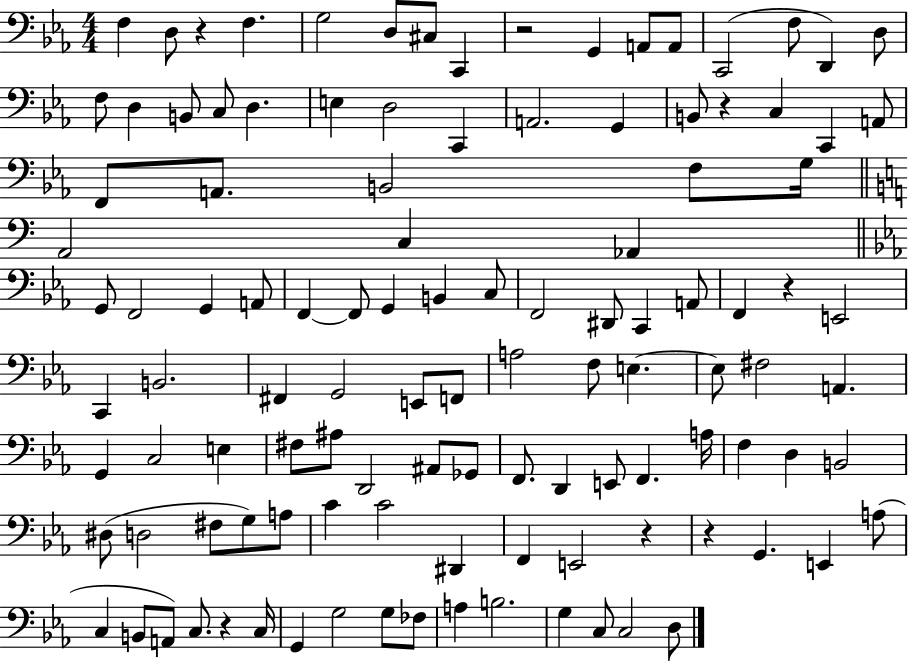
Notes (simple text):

F3/q D3/e R/q F3/q. G3/h D3/e C#3/e C2/q R/h G2/q A2/e A2/e C2/h F3/e D2/q D3/e F3/e D3/q B2/e C3/e D3/q. E3/q D3/h C2/q A2/h. G2/q B2/e R/q C3/q C2/q A2/e F2/e A2/e. B2/h F3/e G3/s A2/h C3/q Ab2/q G2/e F2/h G2/q A2/e F2/q F2/e G2/q B2/q C3/e F2/h D#2/e C2/q A2/e F2/q R/q E2/h C2/q B2/h. F#2/q G2/h E2/e F2/e A3/h F3/e E3/q. E3/e F#3/h A2/q. G2/q C3/h E3/q F#3/e A#3/e D2/h A#2/e Gb2/e F2/e. D2/q E2/e F2/q. A3/s F3/q D3/q B2/h D#3/e D3/h F#3/e G3/e A3/e C4/q C4/h D#2/q F2/q E2/h R/q R/q G2/q. E2/q A3/e C3/q B2/e A2/e C3/e. R/q C3/s G2/q G3/h G3/e Fb3/e A3/q B3/h. G3/q C3/e C3/h D3/e